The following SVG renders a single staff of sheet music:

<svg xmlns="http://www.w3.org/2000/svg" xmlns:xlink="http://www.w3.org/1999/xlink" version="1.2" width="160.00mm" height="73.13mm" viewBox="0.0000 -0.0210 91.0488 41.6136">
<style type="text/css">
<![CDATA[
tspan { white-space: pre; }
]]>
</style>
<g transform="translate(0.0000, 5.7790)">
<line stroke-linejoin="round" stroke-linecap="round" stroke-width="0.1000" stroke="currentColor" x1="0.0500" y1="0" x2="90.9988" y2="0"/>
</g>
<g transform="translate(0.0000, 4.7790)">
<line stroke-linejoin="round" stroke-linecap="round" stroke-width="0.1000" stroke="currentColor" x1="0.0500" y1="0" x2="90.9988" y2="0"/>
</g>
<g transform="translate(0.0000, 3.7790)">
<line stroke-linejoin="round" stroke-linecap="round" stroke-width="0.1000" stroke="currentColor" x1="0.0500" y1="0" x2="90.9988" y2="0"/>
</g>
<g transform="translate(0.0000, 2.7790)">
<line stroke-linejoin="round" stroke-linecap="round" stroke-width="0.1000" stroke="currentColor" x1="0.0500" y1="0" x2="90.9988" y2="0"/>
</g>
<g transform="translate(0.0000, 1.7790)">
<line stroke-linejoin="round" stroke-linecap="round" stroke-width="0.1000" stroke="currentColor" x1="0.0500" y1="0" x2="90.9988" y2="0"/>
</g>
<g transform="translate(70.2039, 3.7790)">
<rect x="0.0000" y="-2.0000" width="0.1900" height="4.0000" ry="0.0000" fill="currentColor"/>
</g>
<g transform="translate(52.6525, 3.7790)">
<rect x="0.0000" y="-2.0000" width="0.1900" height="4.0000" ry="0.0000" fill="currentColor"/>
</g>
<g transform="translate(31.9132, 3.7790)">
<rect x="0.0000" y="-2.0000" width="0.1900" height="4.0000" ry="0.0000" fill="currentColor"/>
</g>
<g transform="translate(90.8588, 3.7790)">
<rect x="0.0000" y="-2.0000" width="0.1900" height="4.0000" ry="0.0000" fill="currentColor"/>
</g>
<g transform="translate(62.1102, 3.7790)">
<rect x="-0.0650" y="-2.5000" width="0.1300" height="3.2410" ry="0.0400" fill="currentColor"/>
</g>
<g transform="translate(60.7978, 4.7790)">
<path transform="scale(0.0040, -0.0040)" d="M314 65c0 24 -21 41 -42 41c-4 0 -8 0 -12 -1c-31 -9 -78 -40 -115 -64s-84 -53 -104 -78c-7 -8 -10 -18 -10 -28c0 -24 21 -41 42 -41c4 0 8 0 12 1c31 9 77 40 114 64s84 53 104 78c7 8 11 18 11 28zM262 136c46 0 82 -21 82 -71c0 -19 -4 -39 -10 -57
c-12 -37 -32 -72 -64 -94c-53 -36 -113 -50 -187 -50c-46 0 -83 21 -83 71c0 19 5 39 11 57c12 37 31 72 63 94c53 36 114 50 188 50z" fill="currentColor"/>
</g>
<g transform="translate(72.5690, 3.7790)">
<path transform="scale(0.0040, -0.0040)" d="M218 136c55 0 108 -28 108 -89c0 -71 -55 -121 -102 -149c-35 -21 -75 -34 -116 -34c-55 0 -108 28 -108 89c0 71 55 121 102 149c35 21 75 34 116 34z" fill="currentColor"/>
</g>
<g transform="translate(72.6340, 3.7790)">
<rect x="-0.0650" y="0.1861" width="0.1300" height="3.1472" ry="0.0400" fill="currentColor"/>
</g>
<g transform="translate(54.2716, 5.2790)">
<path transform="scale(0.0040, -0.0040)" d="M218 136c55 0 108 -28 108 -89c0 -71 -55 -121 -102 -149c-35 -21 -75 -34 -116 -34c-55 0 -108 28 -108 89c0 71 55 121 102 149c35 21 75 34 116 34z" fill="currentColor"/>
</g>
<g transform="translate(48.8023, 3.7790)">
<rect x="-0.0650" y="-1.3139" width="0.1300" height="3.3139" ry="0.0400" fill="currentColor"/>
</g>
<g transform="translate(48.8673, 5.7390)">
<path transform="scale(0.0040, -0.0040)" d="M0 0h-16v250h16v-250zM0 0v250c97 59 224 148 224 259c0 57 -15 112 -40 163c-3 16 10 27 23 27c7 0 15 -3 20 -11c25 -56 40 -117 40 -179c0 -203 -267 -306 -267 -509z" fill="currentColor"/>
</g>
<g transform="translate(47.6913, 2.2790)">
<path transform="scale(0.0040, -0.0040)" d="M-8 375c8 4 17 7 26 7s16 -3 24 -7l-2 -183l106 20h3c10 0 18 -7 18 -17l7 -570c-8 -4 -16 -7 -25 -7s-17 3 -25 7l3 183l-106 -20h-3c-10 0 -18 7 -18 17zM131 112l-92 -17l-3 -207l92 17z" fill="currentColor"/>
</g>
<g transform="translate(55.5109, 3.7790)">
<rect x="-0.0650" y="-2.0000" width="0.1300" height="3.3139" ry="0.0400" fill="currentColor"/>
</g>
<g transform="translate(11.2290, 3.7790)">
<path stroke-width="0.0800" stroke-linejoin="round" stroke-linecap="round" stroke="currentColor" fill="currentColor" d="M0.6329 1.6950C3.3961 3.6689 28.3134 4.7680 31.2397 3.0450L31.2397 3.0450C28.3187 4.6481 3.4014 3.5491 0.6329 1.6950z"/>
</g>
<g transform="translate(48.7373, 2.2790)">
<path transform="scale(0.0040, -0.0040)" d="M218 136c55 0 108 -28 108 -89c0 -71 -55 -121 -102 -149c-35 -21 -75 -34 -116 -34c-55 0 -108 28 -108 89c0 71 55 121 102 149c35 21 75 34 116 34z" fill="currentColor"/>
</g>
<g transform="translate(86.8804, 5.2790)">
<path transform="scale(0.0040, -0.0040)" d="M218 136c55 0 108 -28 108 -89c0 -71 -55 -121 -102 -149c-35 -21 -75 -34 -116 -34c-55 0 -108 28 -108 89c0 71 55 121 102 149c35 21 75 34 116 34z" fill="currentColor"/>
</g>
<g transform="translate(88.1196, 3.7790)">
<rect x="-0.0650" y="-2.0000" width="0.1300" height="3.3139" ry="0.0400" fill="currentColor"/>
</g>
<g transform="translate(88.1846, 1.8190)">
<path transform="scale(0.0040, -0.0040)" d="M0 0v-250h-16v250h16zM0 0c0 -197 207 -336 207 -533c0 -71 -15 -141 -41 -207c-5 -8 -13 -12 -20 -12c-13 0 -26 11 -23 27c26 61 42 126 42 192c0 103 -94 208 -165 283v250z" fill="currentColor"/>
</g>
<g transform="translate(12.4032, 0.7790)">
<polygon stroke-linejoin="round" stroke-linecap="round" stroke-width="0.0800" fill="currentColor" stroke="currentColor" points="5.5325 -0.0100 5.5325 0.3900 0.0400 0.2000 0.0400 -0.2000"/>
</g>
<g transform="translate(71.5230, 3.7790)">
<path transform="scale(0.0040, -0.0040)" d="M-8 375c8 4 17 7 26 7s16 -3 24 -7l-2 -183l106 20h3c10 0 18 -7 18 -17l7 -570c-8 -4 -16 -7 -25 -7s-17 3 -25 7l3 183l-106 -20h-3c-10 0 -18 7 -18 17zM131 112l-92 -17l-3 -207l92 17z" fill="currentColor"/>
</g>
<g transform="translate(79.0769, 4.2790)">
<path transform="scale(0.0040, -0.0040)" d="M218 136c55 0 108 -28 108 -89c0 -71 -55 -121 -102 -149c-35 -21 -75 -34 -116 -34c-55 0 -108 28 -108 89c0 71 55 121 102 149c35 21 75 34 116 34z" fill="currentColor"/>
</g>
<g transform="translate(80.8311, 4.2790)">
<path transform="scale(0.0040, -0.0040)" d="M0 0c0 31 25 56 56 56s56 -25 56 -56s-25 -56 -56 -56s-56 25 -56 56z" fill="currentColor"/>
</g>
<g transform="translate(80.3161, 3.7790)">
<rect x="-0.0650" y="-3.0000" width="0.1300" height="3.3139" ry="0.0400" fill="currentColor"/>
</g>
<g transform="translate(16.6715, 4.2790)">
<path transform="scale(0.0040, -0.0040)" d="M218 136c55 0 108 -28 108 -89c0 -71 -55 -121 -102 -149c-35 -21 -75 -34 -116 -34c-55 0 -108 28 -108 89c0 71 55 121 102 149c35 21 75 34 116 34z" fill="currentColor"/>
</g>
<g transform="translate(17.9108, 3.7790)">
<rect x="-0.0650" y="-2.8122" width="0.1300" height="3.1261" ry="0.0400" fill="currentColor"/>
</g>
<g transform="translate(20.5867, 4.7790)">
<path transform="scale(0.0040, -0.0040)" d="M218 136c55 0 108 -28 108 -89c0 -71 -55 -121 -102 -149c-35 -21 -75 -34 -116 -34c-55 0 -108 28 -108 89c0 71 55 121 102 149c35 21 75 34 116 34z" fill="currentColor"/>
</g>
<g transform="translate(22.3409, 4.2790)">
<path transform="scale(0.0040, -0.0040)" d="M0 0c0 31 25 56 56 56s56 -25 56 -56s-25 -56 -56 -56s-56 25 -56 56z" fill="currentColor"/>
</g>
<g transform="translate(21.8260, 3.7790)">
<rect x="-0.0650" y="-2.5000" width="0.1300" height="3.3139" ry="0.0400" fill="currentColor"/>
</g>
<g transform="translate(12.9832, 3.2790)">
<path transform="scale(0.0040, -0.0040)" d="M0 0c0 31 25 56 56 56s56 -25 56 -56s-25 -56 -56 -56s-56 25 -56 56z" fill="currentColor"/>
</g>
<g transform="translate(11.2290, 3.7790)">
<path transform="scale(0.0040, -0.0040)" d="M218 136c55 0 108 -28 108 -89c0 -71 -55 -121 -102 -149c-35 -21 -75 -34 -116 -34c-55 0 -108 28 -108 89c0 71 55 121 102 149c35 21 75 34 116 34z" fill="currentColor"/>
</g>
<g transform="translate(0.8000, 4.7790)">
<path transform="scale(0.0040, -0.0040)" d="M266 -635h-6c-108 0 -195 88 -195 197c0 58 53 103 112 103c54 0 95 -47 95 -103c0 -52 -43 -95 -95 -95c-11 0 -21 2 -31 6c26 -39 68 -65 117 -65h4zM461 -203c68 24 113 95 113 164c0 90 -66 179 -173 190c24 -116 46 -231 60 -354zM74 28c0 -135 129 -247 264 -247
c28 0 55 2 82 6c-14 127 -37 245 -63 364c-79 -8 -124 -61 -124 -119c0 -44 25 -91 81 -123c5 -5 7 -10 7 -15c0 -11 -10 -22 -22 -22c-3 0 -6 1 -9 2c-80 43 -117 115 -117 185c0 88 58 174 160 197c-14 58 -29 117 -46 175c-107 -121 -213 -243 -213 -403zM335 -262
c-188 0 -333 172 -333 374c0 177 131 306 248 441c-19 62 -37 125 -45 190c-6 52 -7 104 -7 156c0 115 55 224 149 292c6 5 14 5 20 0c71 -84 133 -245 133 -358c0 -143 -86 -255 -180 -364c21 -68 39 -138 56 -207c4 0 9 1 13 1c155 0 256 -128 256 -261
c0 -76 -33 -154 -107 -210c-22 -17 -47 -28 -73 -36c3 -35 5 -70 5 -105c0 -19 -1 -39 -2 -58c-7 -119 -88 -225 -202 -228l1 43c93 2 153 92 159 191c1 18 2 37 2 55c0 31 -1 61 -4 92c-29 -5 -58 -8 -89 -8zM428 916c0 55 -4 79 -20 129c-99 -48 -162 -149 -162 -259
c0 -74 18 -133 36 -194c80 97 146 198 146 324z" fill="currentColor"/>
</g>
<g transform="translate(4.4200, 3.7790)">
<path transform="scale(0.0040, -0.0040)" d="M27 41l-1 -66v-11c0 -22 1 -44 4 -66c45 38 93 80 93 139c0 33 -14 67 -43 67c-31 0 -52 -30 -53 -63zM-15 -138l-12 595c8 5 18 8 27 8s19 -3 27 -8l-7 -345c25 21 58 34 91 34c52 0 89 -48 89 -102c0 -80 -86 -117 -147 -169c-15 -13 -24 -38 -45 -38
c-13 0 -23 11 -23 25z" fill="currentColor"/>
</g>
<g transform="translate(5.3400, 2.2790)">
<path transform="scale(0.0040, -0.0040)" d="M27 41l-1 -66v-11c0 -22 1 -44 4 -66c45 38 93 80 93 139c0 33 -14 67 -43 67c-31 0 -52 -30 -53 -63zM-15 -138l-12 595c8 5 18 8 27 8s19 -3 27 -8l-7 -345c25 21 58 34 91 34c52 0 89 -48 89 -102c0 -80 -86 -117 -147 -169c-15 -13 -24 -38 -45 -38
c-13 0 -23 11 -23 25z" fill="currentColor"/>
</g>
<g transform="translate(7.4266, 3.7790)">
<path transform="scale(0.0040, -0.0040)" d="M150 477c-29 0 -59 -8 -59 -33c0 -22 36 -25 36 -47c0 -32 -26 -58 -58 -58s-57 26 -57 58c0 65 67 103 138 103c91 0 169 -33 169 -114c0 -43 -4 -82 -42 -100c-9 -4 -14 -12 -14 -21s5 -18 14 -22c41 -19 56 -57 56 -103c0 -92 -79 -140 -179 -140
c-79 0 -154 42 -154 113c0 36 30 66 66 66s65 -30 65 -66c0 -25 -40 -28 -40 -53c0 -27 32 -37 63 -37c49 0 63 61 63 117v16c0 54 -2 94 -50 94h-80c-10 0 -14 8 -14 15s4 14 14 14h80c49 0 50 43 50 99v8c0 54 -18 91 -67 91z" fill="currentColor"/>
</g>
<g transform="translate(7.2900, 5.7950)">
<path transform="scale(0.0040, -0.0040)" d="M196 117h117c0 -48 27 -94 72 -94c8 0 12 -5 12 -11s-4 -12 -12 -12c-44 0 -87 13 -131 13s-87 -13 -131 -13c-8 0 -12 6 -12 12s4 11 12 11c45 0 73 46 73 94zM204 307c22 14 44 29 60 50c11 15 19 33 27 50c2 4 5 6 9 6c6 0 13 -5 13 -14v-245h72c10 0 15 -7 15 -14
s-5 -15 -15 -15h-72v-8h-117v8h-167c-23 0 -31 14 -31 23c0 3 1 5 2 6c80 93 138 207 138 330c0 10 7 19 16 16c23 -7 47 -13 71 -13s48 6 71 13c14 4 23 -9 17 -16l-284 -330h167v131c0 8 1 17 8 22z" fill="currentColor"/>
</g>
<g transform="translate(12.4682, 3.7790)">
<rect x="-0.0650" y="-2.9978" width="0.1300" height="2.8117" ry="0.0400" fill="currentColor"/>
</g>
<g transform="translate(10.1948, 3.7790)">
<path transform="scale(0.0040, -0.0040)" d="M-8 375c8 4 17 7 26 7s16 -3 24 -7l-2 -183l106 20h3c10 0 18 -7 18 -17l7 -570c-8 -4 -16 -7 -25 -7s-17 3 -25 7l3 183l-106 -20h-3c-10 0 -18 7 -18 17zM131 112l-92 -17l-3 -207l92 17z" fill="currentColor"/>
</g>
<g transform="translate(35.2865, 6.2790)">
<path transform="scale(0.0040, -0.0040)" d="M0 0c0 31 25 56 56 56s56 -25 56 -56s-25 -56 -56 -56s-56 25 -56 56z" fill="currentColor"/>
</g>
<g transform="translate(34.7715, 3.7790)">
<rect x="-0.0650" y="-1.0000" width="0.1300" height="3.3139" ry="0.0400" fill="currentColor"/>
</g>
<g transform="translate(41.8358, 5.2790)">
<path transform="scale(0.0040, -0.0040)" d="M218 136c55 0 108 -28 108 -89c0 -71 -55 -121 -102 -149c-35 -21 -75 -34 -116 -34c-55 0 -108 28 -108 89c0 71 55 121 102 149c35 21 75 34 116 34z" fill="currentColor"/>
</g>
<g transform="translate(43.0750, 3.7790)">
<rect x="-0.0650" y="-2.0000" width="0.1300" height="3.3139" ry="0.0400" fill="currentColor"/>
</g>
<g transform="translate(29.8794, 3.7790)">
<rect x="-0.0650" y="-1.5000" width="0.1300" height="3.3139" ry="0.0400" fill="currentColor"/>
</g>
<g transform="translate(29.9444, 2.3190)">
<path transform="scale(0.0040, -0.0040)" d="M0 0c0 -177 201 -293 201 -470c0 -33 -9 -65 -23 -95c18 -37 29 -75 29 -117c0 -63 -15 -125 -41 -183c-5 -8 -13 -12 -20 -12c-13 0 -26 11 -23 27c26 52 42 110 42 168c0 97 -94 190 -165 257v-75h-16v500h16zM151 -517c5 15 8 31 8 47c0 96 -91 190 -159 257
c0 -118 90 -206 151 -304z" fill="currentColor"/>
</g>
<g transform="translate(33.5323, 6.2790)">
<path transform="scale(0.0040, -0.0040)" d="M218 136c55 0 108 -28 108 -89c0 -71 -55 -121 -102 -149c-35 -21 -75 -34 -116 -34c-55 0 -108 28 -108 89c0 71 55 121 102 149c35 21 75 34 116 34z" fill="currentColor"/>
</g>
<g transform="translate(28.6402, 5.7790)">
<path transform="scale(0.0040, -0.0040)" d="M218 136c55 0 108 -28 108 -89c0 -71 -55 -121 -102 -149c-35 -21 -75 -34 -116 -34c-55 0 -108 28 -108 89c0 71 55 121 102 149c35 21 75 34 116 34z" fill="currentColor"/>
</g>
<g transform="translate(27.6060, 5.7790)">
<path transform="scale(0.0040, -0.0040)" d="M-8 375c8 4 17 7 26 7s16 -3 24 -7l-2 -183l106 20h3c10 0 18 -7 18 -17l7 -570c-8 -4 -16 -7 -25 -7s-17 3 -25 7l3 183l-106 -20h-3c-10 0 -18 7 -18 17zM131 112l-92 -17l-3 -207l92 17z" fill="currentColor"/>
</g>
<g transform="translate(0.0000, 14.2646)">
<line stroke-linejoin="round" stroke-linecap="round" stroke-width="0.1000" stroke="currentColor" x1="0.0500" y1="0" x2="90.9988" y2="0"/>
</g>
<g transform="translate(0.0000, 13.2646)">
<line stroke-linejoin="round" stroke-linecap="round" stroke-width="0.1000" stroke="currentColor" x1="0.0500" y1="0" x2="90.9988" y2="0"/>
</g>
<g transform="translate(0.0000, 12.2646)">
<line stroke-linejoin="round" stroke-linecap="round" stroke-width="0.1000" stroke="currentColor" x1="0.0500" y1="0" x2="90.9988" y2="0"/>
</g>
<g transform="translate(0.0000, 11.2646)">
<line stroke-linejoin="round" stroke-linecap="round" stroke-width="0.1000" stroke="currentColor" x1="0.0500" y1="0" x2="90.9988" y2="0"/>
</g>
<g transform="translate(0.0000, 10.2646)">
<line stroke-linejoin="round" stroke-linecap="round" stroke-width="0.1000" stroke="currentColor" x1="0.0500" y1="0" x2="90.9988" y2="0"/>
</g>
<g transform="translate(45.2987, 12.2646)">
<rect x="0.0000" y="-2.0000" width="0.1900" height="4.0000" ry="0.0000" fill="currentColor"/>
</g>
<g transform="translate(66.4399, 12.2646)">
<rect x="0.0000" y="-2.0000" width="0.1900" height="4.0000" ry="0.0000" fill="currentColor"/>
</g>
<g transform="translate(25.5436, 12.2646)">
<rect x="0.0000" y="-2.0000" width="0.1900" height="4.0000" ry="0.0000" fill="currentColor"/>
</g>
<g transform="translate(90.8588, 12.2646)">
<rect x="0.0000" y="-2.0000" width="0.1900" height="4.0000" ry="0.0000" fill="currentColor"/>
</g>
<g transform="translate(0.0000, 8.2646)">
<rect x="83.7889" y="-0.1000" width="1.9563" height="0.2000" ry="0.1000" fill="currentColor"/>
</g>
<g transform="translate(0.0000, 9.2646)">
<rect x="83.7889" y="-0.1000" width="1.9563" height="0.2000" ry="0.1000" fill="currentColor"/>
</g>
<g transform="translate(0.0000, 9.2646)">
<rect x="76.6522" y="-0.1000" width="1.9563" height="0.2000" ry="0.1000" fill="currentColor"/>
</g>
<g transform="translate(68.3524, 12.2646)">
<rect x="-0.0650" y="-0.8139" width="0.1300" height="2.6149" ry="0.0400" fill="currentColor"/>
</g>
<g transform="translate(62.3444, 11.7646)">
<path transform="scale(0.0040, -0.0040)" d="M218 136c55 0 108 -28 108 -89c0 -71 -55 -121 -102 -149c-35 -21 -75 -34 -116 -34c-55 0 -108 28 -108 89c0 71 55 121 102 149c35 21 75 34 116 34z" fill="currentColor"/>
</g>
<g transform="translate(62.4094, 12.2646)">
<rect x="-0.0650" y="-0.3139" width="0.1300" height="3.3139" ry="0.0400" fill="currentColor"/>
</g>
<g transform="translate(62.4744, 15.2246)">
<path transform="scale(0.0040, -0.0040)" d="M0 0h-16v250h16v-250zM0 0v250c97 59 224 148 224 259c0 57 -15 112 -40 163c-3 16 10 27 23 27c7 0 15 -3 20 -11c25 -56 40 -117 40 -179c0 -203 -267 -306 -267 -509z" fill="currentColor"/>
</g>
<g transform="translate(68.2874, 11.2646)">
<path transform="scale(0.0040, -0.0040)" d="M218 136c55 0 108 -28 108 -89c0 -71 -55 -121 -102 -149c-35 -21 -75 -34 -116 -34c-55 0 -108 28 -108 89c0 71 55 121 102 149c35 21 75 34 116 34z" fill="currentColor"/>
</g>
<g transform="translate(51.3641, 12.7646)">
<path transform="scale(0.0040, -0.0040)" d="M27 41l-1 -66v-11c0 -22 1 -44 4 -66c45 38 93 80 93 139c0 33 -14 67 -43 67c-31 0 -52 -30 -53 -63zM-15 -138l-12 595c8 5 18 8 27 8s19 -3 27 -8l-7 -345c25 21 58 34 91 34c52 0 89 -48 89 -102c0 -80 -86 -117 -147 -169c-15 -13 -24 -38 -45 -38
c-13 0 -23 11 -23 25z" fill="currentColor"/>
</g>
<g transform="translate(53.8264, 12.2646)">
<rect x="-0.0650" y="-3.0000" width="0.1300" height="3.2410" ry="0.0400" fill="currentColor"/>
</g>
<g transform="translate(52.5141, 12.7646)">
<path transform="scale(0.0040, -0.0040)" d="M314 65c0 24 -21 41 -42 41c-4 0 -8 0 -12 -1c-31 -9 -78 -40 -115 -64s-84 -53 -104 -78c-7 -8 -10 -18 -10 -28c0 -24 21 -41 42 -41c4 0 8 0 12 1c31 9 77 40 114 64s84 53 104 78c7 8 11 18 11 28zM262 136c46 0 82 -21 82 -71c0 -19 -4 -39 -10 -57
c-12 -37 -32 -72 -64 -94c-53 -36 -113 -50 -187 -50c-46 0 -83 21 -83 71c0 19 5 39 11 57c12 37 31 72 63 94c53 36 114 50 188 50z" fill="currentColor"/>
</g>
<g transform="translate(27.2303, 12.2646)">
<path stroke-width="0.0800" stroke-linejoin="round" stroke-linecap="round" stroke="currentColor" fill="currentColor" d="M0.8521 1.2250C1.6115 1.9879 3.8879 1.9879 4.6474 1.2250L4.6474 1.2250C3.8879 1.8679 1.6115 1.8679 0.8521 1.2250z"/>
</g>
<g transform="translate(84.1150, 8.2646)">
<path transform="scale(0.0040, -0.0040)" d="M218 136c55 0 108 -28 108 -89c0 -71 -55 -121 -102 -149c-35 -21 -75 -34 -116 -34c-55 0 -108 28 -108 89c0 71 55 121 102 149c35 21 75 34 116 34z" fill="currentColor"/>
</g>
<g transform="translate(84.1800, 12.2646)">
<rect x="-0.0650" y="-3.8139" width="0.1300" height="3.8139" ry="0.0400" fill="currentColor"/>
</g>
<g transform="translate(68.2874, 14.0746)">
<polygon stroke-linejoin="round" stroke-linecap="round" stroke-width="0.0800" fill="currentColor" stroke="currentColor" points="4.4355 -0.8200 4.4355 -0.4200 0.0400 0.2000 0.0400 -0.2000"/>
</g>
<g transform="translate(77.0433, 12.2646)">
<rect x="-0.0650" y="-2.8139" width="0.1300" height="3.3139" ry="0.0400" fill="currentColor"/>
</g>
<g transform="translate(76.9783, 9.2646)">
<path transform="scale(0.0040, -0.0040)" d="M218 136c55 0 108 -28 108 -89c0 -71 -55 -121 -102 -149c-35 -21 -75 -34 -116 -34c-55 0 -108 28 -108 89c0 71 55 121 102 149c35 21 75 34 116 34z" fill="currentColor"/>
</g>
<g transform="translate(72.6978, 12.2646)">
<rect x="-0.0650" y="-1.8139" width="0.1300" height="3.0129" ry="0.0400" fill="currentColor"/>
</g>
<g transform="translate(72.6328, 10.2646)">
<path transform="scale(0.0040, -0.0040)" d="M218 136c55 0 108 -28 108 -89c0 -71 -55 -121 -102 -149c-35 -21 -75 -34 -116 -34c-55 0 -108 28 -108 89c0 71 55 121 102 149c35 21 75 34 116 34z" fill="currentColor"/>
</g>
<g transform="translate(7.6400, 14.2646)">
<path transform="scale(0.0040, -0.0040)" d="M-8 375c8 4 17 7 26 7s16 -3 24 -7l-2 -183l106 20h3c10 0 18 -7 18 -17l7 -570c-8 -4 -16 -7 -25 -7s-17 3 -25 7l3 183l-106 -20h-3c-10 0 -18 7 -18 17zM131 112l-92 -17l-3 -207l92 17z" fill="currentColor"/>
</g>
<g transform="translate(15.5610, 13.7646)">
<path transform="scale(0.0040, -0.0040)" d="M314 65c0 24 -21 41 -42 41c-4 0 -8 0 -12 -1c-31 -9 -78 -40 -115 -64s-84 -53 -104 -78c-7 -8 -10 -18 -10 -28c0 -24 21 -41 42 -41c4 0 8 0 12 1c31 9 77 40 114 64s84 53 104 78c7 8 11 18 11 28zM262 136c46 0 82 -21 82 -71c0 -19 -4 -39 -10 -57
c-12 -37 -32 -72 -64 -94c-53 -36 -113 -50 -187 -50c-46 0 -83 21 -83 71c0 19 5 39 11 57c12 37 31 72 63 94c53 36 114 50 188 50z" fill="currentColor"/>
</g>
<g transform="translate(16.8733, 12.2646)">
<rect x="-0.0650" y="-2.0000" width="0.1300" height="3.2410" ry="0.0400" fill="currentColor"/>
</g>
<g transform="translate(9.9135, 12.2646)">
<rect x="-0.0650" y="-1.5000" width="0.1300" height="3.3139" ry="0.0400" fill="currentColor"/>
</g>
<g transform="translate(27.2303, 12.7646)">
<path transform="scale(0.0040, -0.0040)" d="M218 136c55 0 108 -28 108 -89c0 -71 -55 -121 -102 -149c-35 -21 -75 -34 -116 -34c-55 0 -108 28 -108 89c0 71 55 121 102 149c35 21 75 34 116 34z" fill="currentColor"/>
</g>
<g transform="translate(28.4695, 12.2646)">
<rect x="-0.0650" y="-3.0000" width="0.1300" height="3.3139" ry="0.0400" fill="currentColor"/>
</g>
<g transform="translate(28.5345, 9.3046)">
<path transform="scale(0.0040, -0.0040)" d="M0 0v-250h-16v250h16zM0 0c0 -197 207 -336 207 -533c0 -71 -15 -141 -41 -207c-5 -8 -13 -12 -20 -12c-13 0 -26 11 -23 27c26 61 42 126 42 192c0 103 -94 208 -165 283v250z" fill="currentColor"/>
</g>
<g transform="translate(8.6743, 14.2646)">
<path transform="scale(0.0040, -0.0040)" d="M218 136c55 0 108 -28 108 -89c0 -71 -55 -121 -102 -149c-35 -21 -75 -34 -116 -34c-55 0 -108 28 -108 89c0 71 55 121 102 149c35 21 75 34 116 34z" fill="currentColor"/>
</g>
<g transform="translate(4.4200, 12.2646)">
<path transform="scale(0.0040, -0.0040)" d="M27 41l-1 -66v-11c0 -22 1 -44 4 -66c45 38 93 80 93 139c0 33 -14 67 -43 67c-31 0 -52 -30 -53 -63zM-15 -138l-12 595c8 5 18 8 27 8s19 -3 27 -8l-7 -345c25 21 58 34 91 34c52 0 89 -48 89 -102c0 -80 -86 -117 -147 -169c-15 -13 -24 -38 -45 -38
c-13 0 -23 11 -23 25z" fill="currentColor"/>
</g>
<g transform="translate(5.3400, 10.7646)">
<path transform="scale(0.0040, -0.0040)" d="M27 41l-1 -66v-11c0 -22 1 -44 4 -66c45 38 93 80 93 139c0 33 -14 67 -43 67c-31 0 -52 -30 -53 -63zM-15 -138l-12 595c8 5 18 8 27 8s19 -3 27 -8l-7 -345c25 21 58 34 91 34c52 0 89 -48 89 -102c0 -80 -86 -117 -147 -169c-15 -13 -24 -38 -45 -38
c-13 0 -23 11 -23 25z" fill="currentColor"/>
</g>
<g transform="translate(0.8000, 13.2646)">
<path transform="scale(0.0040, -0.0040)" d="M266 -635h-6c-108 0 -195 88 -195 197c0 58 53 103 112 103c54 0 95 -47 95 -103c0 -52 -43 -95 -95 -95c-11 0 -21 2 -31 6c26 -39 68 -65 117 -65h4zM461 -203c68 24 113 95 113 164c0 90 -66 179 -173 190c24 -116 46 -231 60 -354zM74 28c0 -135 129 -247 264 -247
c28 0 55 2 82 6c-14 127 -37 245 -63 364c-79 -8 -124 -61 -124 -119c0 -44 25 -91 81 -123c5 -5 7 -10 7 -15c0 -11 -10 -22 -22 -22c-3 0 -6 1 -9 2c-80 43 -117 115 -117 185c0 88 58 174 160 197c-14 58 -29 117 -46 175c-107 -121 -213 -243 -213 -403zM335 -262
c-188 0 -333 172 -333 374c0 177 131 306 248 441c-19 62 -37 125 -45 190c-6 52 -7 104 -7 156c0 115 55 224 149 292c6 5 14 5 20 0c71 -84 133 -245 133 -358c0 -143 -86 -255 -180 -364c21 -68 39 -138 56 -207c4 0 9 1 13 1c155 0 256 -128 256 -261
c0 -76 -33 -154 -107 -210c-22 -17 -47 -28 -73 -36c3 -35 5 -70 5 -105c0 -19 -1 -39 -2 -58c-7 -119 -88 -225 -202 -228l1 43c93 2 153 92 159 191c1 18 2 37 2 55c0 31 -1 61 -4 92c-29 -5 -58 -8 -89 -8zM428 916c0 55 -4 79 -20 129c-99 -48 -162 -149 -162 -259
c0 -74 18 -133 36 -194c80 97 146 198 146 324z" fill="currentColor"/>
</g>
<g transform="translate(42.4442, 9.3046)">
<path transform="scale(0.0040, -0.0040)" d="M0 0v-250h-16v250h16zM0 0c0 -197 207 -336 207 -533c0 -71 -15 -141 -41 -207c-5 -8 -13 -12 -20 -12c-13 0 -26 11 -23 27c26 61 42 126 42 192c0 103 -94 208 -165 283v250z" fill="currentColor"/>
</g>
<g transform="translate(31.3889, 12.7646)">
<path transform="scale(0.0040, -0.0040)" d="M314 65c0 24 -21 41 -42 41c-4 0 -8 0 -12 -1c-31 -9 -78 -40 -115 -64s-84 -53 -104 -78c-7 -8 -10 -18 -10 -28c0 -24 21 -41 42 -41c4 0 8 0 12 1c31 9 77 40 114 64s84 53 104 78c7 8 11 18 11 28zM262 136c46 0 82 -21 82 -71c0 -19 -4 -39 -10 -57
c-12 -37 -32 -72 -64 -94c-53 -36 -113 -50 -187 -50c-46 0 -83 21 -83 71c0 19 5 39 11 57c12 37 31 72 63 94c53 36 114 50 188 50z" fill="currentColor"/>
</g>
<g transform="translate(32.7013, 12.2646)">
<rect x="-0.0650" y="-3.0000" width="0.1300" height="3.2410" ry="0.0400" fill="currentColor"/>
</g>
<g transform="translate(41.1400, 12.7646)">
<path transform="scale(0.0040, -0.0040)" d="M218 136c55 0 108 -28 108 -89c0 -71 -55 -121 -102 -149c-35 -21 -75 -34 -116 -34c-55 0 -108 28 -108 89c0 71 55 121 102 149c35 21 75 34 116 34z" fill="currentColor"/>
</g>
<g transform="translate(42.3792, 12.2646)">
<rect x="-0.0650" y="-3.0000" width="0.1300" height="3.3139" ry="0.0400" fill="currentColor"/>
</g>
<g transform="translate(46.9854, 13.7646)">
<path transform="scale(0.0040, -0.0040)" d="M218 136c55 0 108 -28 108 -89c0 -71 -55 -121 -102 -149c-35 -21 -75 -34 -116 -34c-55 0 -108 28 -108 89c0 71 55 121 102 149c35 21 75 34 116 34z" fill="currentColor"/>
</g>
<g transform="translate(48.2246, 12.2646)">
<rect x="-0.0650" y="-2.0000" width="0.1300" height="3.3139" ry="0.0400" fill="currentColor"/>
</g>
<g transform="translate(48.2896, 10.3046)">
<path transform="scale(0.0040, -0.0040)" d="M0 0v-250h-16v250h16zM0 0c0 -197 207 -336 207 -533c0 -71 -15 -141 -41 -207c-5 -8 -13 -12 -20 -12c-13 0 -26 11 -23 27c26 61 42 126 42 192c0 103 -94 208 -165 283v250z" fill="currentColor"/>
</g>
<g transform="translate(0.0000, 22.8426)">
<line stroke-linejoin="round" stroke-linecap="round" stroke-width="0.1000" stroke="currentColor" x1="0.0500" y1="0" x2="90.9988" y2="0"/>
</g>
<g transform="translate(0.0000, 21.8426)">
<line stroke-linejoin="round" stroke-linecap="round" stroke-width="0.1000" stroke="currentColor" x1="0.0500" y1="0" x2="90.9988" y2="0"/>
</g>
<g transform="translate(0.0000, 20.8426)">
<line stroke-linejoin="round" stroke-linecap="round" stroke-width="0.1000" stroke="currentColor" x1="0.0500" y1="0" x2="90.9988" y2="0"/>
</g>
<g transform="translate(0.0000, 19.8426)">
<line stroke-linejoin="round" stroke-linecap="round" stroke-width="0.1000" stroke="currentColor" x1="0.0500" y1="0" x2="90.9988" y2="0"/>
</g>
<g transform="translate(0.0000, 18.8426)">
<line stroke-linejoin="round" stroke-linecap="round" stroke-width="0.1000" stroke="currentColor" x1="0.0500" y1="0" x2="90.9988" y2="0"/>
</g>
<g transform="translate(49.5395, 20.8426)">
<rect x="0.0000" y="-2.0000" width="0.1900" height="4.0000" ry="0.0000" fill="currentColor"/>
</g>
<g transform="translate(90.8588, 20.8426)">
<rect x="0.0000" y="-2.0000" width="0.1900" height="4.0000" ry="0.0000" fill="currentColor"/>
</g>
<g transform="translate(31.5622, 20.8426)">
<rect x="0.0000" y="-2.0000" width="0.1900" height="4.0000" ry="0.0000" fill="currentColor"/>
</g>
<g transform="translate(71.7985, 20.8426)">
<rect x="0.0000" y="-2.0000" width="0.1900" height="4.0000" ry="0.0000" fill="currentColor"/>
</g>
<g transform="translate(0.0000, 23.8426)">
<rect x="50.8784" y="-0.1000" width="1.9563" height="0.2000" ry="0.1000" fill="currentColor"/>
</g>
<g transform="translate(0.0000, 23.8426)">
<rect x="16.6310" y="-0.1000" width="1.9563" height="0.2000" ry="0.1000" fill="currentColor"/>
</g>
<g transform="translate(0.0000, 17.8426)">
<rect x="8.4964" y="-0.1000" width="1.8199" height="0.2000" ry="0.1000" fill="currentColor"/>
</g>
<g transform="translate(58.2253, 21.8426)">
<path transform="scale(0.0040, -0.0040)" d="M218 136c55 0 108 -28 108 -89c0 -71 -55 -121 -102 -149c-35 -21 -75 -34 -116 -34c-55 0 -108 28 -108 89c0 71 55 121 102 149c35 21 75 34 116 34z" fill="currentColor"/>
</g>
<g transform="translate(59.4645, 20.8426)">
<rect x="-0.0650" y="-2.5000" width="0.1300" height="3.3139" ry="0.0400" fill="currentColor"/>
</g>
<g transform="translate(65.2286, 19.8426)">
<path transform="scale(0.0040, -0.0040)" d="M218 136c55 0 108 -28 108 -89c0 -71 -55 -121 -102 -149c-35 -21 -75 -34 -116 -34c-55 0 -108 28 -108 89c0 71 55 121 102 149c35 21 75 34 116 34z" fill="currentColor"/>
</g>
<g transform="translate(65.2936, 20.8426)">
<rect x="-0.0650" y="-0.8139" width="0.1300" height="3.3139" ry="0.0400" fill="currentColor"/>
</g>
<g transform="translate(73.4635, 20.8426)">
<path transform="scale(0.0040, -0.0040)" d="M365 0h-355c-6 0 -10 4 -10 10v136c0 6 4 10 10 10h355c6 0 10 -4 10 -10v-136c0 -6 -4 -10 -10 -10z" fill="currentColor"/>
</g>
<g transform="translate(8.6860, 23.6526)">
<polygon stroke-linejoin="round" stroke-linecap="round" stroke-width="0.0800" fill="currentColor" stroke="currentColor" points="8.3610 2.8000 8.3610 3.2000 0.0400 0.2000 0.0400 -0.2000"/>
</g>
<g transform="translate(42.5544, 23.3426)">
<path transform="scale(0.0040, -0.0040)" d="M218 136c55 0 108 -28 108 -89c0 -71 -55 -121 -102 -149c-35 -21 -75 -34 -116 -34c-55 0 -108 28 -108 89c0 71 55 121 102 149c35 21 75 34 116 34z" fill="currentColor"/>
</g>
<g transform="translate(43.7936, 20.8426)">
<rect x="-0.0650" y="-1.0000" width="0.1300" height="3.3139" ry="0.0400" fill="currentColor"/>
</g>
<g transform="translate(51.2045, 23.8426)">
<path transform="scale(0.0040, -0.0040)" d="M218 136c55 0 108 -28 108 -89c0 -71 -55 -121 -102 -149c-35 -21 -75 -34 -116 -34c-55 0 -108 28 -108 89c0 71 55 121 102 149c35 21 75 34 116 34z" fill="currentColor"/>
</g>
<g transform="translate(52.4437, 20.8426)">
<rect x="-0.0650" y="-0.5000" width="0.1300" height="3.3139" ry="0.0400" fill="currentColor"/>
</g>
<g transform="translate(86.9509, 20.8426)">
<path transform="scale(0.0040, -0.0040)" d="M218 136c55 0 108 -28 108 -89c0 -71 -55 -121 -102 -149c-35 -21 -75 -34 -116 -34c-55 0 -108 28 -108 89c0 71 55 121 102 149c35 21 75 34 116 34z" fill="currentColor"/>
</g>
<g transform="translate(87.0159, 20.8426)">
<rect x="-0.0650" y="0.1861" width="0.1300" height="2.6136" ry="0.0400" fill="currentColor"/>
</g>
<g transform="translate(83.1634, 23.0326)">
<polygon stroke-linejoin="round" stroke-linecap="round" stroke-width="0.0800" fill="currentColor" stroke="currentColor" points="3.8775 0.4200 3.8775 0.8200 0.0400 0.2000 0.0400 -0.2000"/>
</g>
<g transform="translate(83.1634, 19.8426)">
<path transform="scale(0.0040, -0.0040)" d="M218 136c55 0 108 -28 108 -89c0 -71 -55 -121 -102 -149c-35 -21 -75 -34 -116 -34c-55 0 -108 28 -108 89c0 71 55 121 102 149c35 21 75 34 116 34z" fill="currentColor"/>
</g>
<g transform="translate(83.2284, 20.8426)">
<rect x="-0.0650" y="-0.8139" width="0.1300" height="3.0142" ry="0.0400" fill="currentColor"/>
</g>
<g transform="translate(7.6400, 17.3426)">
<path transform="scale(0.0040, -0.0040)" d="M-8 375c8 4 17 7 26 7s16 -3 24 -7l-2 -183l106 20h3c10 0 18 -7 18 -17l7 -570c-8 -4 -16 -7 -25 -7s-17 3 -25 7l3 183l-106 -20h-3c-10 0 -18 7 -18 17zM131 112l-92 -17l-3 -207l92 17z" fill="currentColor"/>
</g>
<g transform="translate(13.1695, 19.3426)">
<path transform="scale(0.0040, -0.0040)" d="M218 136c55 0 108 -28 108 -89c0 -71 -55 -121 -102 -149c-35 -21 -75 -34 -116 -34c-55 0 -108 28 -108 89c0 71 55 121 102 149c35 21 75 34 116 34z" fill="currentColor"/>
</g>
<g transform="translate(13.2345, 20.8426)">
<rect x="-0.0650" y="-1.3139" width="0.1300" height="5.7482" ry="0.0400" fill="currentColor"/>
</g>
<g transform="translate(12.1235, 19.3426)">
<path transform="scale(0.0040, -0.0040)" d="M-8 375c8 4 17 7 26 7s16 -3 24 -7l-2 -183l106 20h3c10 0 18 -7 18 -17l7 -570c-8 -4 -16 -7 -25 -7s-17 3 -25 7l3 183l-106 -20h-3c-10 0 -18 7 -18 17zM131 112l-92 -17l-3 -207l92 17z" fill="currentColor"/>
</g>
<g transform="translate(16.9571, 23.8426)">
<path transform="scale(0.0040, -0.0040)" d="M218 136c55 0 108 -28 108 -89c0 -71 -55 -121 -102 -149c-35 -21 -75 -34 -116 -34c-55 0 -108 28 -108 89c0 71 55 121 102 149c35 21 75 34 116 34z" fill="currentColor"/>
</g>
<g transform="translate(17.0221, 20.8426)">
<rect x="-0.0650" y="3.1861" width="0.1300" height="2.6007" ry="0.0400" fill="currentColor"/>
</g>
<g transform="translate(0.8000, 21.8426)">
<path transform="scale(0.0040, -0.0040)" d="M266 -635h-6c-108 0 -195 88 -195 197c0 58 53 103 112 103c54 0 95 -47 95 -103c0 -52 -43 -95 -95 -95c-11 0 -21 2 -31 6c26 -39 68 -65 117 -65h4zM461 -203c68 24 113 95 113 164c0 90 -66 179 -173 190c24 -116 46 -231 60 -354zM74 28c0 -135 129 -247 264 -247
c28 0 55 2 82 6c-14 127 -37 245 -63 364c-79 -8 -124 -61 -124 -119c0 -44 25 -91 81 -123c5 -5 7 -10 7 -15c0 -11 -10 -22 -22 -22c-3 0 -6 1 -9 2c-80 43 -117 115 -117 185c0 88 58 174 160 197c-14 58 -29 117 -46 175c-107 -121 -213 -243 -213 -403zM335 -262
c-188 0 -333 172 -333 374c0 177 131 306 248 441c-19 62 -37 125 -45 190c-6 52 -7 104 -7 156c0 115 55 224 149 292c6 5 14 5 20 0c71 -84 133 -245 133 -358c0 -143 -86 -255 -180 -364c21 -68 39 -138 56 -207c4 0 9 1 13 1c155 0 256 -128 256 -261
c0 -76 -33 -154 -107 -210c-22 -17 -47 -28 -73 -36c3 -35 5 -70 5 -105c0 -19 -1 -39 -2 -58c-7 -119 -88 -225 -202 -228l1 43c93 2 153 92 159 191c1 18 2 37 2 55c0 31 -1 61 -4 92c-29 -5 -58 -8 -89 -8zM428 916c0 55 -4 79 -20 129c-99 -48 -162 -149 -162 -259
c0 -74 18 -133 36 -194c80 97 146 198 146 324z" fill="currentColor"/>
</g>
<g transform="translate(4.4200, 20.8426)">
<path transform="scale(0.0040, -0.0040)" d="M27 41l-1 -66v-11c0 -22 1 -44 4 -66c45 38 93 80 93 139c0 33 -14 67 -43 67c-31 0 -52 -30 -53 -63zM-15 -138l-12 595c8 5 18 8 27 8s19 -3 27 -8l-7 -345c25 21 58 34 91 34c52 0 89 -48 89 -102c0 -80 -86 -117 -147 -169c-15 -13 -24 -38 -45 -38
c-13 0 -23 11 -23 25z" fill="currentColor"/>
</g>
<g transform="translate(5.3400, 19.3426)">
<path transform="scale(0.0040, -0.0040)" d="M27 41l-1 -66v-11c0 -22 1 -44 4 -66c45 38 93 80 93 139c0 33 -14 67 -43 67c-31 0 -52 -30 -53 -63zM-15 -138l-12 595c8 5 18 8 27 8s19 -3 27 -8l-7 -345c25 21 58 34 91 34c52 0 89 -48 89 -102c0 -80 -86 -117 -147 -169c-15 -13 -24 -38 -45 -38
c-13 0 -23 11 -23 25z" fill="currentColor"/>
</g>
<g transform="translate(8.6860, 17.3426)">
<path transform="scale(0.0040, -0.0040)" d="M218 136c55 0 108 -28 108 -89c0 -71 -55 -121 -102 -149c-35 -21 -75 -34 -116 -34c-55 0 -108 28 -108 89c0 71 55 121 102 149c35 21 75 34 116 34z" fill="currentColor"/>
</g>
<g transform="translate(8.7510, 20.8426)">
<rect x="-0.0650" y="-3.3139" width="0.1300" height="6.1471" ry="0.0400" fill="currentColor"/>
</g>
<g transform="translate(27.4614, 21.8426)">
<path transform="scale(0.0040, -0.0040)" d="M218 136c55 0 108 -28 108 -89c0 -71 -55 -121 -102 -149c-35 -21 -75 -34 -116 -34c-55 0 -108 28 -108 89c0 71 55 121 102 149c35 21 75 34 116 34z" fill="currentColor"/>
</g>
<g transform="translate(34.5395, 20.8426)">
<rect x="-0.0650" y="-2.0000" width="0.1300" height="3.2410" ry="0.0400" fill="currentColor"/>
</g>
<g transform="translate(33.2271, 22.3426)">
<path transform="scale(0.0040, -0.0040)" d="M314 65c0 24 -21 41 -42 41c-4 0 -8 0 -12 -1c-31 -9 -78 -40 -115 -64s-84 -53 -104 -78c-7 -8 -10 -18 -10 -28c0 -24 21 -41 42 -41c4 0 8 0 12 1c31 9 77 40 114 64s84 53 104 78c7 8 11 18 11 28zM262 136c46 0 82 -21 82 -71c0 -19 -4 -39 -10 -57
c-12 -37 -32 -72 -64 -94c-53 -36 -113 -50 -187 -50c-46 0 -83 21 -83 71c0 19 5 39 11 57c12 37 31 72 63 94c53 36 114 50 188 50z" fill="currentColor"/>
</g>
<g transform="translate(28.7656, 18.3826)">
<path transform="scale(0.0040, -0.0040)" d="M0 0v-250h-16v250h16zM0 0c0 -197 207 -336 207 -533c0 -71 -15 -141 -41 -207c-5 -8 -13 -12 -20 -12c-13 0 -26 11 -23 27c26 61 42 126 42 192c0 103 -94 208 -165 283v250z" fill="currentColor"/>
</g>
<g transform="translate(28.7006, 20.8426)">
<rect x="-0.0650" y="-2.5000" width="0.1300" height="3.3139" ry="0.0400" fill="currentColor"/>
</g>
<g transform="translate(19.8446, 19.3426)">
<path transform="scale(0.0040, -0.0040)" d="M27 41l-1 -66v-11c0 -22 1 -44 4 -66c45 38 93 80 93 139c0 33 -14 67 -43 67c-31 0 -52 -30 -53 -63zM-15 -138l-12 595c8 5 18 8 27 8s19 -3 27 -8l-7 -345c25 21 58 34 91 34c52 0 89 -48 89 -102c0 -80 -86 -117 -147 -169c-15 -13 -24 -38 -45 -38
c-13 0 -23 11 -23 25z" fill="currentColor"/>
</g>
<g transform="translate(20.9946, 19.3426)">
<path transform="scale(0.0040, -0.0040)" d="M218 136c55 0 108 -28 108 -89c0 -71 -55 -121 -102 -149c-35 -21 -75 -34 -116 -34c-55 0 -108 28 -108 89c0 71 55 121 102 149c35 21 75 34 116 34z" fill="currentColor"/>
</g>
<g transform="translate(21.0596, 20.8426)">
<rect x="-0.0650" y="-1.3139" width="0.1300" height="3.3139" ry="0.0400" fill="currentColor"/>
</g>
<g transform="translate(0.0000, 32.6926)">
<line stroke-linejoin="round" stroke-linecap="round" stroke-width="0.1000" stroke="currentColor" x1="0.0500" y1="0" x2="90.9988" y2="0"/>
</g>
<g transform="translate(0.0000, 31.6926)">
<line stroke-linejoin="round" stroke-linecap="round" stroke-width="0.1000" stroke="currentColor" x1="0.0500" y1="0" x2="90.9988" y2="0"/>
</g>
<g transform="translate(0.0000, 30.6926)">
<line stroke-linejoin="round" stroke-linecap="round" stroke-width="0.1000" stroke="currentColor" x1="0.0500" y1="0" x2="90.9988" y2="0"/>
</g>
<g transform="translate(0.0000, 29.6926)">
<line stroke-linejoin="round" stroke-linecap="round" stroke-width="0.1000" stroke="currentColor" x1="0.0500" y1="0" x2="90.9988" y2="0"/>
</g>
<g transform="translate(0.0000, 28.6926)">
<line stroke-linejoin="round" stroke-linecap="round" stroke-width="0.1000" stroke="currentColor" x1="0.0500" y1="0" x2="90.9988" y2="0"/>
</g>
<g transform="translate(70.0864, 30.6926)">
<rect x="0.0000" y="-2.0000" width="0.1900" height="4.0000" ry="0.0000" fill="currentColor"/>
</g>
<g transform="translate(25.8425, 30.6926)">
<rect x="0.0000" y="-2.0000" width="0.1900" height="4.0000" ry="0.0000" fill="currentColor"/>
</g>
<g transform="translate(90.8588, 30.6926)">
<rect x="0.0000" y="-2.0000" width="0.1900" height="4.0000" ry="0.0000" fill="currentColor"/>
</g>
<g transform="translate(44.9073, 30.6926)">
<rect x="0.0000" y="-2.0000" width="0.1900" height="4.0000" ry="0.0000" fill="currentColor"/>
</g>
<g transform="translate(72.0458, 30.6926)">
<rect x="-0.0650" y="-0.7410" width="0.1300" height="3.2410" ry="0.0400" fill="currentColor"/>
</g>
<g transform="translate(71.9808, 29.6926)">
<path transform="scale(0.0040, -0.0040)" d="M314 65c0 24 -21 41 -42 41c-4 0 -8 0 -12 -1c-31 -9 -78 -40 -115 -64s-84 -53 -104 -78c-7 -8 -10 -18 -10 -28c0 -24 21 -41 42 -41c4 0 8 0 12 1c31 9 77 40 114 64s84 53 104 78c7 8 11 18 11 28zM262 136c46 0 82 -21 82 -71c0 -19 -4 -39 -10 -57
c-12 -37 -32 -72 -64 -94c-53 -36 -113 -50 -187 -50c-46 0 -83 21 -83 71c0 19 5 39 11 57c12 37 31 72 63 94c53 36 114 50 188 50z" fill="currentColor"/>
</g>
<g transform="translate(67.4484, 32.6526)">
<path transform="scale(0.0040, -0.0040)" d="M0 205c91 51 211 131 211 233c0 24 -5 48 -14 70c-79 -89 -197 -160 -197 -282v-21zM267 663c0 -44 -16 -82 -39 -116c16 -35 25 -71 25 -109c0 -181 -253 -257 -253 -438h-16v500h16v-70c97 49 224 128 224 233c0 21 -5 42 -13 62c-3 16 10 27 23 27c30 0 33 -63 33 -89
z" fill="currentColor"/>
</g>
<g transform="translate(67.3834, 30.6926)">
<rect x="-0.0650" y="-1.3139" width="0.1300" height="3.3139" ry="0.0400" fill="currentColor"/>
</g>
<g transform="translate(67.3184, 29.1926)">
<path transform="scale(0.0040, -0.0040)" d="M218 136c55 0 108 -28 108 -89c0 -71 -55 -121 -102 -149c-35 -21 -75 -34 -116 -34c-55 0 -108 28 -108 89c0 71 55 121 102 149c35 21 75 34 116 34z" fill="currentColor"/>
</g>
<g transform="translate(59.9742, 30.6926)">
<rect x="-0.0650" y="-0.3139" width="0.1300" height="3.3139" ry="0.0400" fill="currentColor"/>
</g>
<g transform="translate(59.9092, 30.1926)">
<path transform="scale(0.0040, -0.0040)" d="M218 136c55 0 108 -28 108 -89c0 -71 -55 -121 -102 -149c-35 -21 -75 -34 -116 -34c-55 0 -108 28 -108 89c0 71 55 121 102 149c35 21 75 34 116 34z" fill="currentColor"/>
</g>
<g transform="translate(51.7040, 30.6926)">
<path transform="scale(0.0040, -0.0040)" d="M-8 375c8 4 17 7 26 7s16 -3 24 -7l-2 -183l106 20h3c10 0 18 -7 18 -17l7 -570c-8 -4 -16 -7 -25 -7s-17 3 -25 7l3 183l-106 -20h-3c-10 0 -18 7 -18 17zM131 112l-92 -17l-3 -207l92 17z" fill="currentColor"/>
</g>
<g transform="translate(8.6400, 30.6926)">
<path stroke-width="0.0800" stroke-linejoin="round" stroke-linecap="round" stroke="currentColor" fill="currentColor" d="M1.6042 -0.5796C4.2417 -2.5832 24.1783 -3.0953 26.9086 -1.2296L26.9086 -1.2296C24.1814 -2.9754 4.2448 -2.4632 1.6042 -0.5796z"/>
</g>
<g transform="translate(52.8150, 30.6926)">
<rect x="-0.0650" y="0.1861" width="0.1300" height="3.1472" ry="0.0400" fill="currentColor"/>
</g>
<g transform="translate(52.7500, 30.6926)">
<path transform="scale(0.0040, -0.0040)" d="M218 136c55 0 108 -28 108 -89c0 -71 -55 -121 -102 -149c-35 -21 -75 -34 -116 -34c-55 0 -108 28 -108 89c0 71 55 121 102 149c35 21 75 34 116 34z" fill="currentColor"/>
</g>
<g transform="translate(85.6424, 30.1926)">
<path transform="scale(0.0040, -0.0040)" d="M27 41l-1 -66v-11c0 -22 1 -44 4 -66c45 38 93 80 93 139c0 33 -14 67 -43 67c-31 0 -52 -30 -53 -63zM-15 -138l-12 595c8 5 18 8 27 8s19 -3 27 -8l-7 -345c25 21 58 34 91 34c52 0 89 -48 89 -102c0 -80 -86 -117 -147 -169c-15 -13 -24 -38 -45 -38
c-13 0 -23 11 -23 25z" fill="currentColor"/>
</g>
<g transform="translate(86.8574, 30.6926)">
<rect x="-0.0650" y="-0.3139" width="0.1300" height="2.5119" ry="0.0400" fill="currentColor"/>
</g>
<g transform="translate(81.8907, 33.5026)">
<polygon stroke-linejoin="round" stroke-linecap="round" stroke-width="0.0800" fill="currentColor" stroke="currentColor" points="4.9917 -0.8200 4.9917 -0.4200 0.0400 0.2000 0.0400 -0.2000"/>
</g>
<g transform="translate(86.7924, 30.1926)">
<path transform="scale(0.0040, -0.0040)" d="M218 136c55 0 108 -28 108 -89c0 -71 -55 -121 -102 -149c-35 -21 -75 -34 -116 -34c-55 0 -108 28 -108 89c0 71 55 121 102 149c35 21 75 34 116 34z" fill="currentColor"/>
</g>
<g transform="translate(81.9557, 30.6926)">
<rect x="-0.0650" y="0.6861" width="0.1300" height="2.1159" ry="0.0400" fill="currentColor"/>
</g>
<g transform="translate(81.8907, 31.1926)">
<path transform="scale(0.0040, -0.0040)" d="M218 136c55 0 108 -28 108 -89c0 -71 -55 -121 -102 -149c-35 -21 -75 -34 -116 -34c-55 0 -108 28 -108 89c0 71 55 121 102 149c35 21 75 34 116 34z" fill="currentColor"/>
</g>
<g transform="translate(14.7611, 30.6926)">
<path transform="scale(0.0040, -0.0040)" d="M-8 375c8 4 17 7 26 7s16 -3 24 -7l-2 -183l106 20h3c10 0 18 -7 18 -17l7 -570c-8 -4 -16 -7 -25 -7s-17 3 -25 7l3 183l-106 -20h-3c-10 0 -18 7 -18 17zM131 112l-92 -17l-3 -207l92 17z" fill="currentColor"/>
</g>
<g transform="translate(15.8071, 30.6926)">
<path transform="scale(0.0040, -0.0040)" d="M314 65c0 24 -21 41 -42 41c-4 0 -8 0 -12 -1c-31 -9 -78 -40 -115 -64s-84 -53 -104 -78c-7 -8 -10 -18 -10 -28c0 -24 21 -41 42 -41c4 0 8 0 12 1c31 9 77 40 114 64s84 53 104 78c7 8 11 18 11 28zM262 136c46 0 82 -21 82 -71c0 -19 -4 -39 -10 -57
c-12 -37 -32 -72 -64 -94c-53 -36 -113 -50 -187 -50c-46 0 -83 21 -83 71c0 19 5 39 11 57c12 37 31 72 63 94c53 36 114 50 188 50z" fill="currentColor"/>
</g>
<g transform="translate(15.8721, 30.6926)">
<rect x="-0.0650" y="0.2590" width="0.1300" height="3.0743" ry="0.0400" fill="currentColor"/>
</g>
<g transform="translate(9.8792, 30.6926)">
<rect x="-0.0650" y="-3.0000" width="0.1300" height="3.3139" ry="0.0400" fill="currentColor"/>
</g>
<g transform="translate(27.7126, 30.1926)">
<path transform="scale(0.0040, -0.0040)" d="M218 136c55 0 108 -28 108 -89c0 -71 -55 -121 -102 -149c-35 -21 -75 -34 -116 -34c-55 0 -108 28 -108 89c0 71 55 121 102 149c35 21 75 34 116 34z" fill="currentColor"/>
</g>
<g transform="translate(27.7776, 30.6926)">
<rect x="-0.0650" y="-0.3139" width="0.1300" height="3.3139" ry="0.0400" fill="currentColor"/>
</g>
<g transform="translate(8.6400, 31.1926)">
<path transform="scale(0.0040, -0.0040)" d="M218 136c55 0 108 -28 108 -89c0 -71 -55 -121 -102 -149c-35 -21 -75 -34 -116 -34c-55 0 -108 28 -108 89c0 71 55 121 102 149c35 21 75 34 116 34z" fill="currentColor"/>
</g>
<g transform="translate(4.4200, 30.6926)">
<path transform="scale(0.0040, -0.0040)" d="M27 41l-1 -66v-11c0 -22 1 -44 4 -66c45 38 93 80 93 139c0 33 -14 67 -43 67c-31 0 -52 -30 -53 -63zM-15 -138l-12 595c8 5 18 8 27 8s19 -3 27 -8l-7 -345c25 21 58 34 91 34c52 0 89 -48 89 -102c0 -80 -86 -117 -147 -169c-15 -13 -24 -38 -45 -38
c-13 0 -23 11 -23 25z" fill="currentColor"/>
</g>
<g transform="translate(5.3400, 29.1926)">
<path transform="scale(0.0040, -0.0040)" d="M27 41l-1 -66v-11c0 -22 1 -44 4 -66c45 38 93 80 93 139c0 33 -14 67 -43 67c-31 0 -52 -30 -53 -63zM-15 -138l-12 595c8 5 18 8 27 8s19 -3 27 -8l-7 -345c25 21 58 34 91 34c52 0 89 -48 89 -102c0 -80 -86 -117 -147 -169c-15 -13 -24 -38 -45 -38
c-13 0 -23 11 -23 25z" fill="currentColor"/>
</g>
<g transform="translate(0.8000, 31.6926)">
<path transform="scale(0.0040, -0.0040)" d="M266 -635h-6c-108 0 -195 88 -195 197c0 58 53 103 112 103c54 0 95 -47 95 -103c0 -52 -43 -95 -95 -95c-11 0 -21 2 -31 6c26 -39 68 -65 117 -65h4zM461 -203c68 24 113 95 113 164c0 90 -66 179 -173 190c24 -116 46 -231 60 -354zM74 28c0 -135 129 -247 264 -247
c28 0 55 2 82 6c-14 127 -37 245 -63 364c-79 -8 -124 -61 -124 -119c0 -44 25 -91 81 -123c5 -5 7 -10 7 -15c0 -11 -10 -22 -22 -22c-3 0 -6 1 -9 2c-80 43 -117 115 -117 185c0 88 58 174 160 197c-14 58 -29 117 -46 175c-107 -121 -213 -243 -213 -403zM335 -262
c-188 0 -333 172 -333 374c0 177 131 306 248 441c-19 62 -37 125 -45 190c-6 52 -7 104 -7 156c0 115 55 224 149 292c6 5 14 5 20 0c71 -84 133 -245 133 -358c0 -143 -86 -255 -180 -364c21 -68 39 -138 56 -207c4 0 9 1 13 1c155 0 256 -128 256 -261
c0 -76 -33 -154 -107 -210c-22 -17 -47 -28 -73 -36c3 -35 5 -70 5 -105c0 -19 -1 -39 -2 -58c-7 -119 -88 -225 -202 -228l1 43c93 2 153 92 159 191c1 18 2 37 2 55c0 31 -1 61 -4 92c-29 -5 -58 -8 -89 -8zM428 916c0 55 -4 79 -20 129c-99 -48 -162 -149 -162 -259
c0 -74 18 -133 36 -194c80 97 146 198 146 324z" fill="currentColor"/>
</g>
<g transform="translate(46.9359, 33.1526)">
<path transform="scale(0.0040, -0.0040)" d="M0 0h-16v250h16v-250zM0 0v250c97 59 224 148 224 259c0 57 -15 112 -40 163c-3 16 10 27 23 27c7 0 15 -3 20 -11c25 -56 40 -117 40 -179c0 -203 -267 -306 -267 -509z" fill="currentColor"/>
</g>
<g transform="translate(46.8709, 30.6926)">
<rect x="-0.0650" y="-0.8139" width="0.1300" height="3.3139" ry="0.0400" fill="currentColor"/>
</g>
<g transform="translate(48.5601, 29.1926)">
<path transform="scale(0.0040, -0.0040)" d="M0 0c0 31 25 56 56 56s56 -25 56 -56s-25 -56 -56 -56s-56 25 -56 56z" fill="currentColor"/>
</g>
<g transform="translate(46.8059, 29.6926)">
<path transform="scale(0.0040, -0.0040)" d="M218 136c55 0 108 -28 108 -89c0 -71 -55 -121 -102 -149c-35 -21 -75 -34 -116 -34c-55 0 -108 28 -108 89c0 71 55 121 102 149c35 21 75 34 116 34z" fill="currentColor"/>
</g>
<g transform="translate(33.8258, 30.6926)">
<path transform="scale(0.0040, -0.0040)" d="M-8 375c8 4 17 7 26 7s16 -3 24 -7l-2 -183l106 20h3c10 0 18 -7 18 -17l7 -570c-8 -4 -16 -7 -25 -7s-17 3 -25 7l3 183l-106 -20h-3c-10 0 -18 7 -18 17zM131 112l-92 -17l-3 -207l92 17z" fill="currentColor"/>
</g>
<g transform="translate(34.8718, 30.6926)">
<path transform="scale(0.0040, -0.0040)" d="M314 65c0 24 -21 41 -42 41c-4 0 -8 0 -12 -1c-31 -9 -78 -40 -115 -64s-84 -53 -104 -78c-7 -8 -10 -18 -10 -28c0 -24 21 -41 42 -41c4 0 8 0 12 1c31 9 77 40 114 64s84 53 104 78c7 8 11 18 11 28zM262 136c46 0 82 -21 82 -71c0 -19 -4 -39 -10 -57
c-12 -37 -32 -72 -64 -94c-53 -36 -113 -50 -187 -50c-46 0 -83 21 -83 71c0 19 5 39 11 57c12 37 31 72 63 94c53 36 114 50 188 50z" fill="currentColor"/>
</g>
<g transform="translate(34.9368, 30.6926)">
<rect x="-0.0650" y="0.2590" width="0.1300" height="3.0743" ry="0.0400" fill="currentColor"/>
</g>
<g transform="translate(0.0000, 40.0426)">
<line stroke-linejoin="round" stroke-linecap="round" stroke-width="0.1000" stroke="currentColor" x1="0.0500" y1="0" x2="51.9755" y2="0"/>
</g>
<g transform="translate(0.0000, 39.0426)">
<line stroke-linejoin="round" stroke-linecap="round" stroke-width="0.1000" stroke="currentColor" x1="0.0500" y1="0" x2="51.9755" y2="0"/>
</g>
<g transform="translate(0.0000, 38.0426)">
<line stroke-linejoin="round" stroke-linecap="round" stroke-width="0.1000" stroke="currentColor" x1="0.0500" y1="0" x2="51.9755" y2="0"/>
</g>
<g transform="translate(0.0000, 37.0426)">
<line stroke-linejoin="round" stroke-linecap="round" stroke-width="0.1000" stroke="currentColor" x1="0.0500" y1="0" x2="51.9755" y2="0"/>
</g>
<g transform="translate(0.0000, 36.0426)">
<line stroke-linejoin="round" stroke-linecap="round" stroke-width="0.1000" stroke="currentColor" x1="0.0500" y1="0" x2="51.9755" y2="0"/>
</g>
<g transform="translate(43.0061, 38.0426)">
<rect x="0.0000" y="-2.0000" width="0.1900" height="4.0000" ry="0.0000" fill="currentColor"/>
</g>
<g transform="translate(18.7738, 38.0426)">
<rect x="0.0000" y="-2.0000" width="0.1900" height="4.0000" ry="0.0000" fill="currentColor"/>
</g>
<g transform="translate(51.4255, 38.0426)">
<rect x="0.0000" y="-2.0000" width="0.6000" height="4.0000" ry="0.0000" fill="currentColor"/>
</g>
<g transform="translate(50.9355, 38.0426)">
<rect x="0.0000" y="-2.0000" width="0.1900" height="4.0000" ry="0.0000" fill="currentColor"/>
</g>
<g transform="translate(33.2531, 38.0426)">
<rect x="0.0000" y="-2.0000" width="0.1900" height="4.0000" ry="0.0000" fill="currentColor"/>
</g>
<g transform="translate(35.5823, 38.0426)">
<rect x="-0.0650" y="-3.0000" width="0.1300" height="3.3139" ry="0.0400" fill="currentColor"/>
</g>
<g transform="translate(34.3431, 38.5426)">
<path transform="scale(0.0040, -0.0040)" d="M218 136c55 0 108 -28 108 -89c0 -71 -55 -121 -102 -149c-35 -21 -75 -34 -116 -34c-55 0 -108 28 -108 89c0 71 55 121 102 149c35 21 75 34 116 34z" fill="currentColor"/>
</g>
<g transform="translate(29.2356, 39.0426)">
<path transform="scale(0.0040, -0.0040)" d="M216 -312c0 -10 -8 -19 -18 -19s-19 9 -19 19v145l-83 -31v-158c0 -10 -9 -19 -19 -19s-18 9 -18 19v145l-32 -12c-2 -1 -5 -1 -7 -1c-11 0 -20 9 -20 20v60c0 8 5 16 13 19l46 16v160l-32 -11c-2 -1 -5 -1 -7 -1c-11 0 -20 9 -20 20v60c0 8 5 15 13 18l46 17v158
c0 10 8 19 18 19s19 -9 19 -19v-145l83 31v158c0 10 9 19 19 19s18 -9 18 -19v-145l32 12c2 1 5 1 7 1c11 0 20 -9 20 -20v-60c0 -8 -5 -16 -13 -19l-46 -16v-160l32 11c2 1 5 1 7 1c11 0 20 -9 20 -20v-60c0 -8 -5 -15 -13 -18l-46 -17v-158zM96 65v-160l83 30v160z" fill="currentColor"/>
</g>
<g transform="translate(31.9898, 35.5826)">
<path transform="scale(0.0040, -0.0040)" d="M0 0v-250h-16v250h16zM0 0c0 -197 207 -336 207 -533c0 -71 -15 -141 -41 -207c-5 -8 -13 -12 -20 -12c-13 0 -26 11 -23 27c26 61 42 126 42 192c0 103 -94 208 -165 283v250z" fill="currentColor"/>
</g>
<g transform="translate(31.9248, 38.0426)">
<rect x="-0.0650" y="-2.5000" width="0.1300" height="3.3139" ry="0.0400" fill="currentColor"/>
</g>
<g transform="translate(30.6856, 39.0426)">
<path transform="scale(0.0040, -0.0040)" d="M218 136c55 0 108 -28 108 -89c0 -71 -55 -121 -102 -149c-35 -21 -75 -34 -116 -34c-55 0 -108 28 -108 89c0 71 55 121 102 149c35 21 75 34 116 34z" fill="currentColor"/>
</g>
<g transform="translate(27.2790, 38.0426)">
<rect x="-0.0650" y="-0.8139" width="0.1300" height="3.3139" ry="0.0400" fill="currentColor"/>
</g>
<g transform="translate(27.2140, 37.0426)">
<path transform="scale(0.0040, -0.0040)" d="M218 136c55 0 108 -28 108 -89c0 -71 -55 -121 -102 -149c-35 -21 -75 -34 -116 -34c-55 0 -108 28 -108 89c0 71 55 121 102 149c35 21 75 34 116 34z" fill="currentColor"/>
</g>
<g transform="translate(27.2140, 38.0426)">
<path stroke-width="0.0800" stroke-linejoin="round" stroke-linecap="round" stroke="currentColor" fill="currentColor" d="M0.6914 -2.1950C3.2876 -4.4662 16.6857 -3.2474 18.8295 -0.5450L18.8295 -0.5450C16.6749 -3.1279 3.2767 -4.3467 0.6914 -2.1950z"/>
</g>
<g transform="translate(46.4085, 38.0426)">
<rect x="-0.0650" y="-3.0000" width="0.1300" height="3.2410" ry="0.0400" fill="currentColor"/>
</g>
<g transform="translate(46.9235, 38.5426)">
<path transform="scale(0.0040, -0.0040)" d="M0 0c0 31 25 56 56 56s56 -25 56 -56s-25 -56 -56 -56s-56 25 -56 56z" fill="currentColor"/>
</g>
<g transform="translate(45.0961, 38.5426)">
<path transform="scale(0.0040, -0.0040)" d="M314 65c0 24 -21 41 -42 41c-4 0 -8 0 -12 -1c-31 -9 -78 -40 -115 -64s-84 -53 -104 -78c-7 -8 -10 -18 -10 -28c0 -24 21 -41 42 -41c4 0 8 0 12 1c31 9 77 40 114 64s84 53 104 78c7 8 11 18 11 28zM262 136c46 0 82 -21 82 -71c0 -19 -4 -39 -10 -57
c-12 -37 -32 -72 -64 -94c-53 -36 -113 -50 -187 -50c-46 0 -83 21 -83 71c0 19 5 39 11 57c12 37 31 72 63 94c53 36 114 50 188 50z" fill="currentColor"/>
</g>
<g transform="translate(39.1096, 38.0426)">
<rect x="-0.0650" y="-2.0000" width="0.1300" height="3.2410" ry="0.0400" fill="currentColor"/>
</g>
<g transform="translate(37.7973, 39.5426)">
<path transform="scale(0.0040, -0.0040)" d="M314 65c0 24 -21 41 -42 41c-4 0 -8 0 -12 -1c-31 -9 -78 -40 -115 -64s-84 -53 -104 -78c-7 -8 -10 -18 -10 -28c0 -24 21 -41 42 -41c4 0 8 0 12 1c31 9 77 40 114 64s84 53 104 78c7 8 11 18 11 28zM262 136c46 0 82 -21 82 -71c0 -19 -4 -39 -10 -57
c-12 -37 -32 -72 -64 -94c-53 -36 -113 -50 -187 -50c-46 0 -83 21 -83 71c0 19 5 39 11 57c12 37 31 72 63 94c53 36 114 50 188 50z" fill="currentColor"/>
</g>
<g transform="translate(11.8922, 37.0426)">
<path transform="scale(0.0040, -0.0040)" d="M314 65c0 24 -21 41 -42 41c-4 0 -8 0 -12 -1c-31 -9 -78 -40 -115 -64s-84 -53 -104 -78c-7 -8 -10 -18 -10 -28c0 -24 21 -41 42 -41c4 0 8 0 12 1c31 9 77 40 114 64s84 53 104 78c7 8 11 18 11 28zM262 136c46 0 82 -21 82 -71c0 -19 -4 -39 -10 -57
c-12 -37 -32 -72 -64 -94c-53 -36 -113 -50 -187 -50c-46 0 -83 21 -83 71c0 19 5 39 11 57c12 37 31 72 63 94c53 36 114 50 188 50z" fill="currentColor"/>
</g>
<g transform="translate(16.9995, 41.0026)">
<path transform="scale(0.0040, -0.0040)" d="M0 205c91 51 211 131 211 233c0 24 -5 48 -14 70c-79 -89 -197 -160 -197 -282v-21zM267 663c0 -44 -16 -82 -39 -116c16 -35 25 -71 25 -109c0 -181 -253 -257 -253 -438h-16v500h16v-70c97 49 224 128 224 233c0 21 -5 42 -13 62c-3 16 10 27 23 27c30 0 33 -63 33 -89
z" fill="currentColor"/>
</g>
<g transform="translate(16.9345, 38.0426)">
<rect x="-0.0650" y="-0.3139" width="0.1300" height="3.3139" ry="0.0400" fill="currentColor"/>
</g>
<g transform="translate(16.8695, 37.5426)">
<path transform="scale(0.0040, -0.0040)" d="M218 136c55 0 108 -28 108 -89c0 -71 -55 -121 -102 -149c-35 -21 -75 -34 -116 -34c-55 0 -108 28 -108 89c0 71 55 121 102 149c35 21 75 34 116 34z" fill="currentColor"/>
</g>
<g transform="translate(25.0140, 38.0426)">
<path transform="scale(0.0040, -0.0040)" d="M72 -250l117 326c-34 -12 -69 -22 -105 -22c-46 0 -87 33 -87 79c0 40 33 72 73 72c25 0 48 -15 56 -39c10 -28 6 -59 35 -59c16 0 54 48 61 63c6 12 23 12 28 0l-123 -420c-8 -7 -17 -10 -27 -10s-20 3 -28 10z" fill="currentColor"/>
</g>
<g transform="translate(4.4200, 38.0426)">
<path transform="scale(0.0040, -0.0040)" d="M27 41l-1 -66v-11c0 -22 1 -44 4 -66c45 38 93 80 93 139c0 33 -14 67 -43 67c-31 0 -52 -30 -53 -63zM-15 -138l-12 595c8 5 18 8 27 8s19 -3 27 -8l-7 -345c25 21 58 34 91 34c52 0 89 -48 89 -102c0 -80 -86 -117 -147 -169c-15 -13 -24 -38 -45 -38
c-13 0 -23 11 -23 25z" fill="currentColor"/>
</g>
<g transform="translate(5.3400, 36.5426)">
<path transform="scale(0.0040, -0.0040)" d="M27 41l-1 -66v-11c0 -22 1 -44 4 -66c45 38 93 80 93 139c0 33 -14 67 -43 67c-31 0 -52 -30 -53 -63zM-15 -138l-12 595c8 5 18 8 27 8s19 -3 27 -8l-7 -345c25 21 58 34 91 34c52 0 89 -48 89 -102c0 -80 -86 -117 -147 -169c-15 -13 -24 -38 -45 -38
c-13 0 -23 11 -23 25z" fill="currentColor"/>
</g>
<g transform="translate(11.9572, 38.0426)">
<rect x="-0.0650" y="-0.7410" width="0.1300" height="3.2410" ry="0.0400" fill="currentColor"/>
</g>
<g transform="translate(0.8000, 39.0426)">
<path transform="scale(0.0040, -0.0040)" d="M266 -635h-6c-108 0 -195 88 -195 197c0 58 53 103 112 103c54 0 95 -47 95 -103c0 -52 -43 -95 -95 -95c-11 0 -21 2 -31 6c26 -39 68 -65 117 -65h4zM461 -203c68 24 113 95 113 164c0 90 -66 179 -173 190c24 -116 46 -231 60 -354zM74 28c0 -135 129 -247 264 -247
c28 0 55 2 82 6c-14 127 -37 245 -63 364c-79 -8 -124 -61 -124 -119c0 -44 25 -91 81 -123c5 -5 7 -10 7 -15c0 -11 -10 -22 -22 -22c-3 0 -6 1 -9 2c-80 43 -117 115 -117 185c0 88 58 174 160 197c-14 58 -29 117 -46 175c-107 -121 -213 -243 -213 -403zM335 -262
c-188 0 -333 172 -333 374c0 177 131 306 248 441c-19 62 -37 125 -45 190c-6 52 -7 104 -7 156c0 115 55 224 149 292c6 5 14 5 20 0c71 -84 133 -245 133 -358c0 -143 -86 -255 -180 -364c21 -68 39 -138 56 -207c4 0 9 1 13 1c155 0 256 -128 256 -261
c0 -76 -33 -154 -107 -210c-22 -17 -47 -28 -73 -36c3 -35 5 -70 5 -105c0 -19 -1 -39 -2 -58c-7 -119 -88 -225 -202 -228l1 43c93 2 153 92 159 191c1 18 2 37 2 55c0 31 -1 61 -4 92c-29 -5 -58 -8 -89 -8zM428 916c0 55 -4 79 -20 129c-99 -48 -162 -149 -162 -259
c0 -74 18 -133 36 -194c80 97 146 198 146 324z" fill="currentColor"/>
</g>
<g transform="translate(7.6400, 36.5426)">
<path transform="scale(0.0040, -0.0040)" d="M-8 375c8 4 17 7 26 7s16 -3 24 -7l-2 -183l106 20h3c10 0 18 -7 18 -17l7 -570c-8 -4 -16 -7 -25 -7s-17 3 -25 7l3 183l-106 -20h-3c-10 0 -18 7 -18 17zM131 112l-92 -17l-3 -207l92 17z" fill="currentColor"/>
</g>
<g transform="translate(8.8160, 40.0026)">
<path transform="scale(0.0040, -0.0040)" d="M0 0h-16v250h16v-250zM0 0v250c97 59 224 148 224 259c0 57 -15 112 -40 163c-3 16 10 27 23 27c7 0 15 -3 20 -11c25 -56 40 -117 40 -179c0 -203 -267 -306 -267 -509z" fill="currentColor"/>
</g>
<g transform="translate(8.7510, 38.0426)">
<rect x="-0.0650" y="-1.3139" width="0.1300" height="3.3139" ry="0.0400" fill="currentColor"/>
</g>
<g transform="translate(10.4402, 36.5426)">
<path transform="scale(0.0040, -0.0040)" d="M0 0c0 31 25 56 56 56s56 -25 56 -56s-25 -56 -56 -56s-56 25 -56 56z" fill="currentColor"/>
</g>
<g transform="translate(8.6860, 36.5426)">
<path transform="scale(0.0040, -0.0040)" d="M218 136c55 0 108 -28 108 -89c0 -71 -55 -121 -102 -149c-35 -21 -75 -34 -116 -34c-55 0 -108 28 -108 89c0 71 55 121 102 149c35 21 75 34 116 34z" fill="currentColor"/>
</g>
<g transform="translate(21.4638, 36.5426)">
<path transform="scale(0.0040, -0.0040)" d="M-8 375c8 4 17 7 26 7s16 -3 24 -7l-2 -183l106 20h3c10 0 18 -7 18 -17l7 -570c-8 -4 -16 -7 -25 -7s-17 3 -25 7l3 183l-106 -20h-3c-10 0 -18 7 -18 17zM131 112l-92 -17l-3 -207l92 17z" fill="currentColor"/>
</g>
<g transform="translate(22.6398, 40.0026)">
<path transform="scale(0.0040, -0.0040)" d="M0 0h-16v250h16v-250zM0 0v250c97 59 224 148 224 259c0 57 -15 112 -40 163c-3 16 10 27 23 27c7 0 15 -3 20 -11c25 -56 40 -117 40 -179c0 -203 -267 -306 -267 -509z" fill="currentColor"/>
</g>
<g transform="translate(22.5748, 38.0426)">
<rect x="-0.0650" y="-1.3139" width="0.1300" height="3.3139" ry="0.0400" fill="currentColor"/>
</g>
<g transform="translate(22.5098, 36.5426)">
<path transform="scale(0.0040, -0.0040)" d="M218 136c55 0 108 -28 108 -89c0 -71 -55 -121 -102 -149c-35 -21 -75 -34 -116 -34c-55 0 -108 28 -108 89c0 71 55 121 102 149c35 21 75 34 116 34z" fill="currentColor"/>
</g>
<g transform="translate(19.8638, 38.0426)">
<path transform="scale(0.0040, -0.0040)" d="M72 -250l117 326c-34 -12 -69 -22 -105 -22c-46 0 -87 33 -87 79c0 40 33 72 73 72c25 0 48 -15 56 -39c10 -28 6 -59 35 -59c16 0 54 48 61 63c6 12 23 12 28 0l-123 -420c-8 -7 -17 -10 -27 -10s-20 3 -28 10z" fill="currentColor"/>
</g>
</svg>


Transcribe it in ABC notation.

X:1
T:
M:3/4
L:1/8
K:Bb
(=B3/2 A G3 =E/2 | D3 F2) =e | F2 G4 | =B2 A3 F |
=E2 F4 | A- A4 A | F _A4 c | d f a2 c'2 |
=b =e C _e2 G | F4 D2 | C2 G2 d2 | z4 d B |
(A2 =B4 | c2 =B4) | d3/2 =B2 c2 e/2 | d4 A _c |
=e3/2 d4 c/2 | z =e z (d2 ^G | A2 F4 | A6) |]